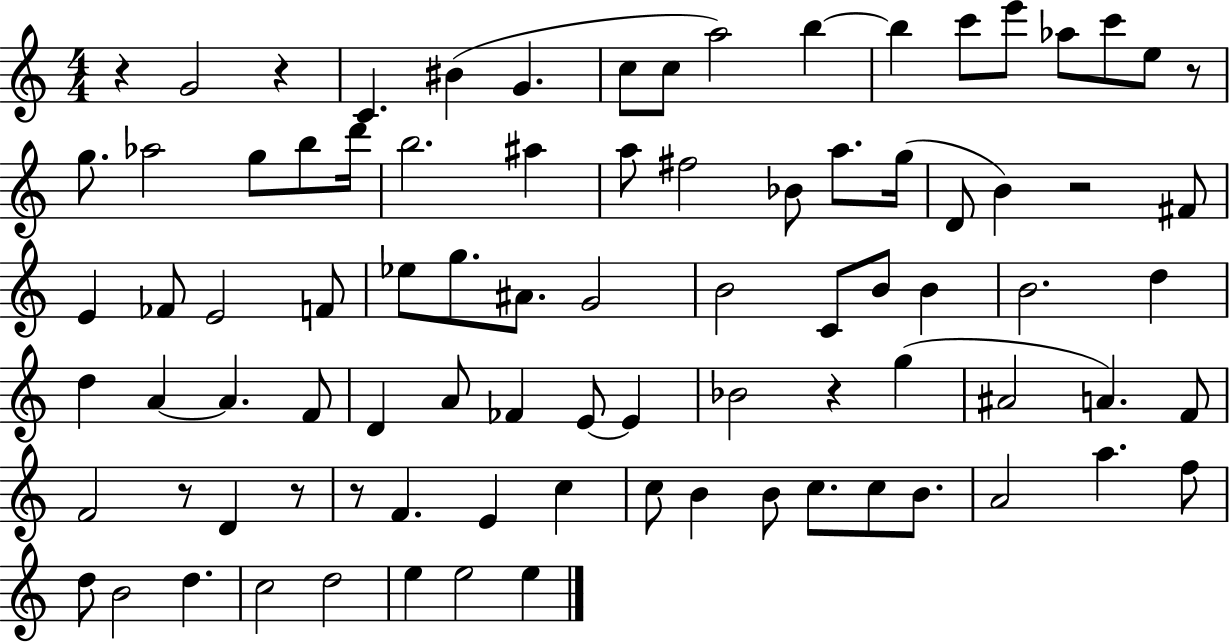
X:1
T:
M:4/4
L:1/8
K:C
z2 G4 z2 | C3 (^B2 G3 | c c a4) b2- | b2 c' e' _a c' e z |
g3/2 _a4 g b d'/2 | b6 ^a2 | a ^f4 _B a3/2 (g/2 | D B2) z4 ^F |
E2 _F E4 =F | _e g3/2 ^A3/2 G4 | B4 C B B2 | B6 d2 |
d2 A2- A3 F | D2 A _F2 E- E2 | _B4 z2 (g2 | ^A4 =A3) F |
F4 z D2 z | z F3 E2 c2 | c B2 B c3/2 c B3/2 | A4 a3 f |
d B4 d3 | c4 d4 | e2 e4 e2 |]